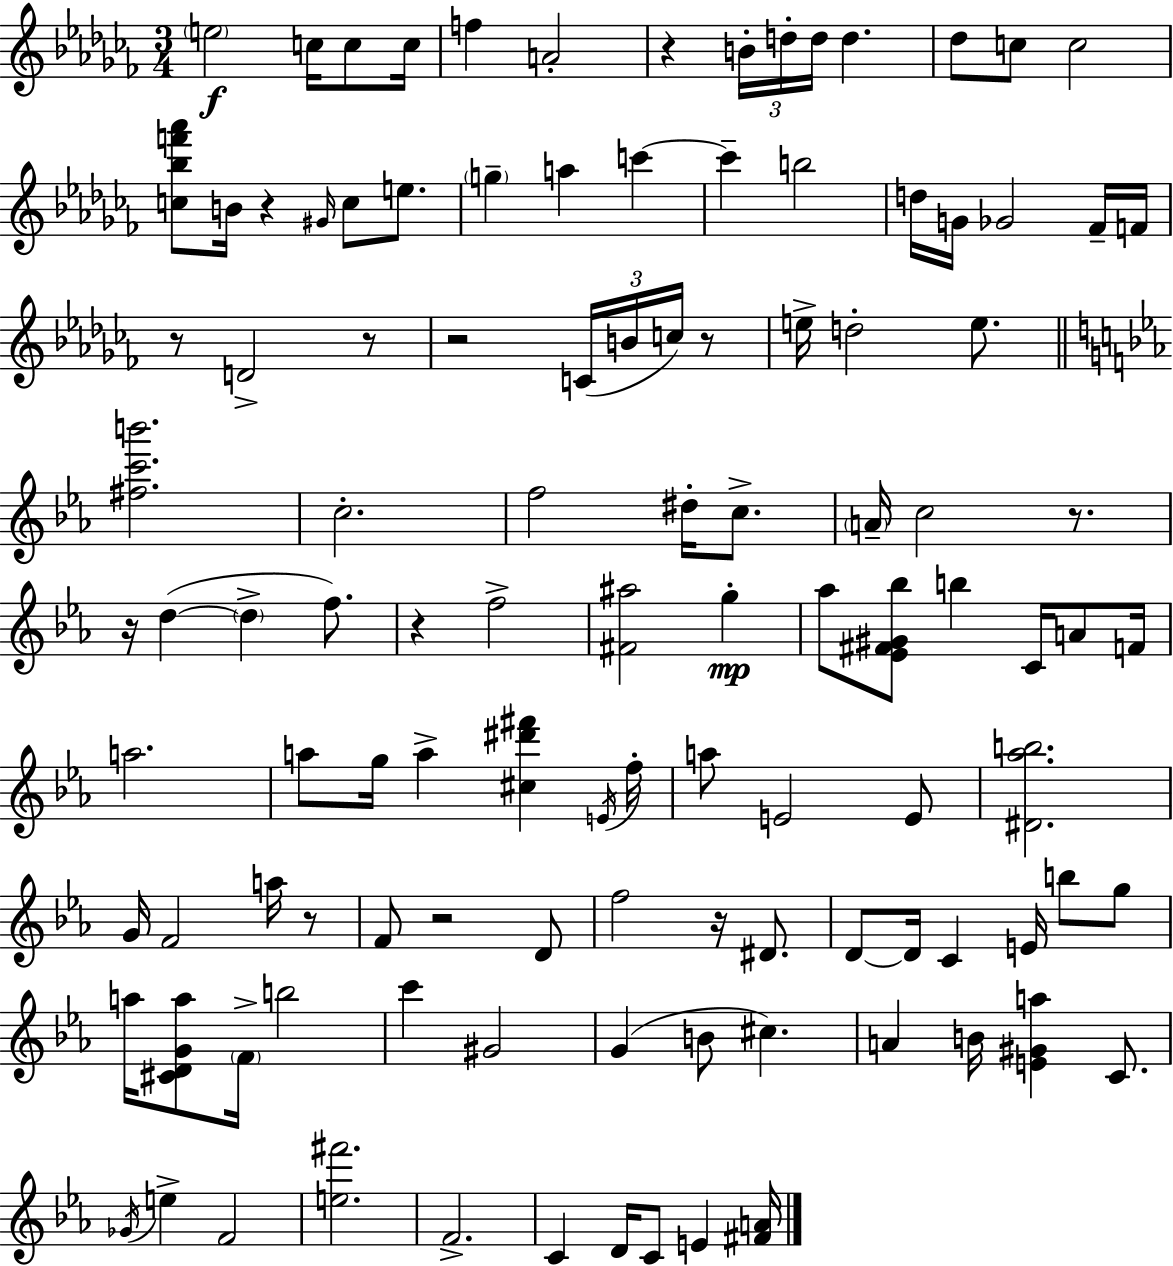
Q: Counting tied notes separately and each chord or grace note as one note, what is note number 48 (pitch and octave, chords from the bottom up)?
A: G5